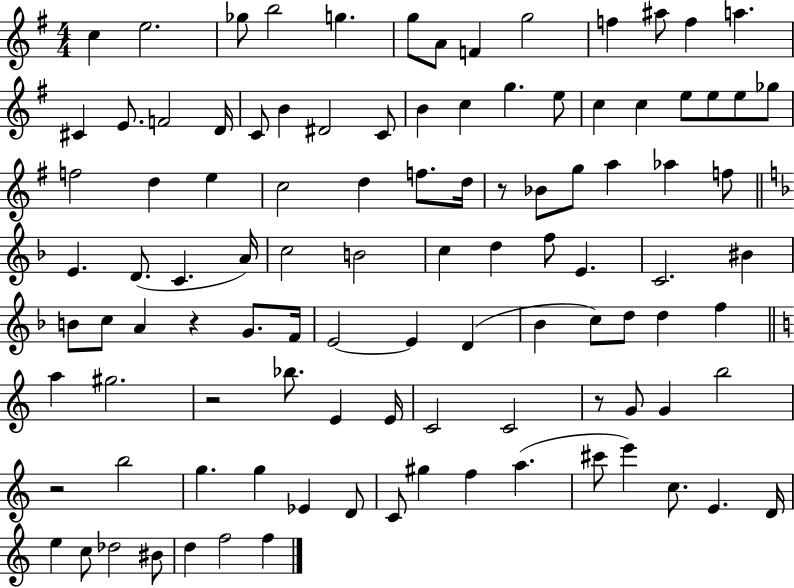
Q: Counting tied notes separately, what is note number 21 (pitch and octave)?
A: C4